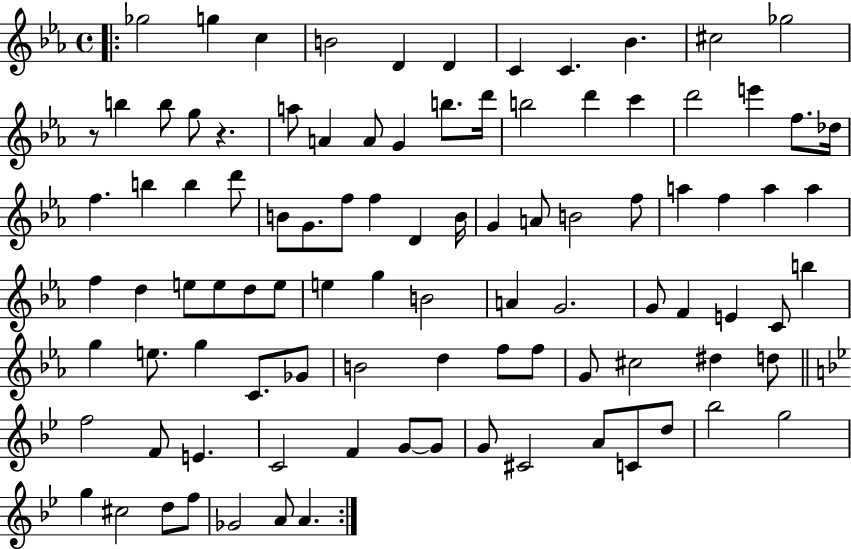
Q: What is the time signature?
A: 4/4